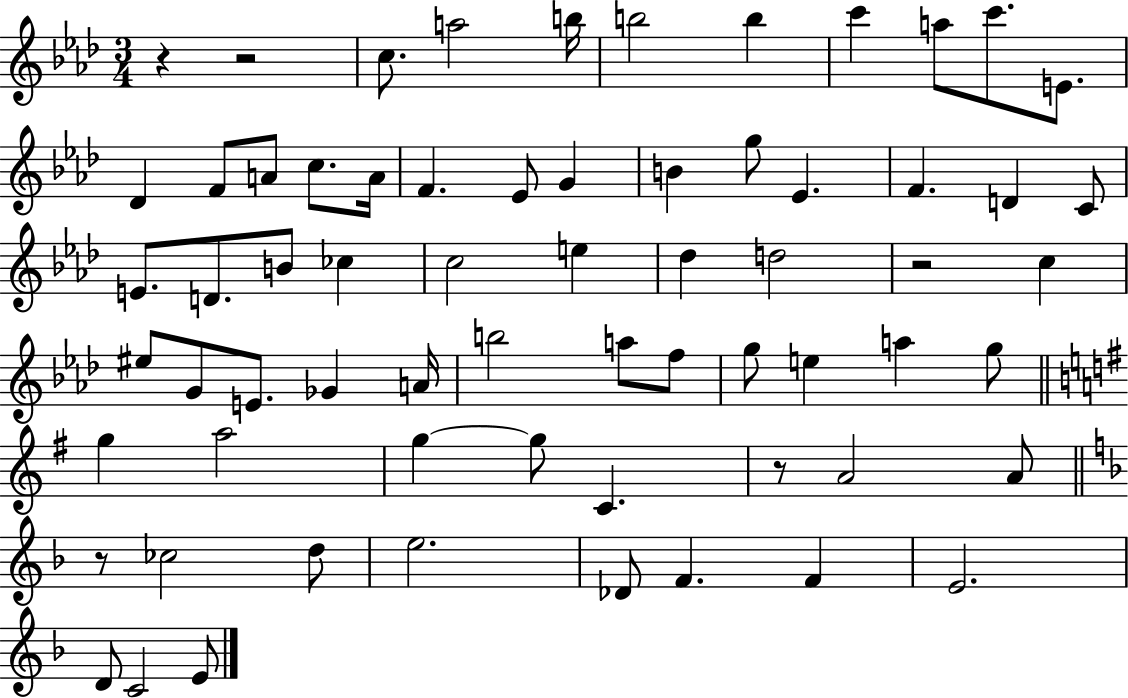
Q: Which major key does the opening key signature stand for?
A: Ab major